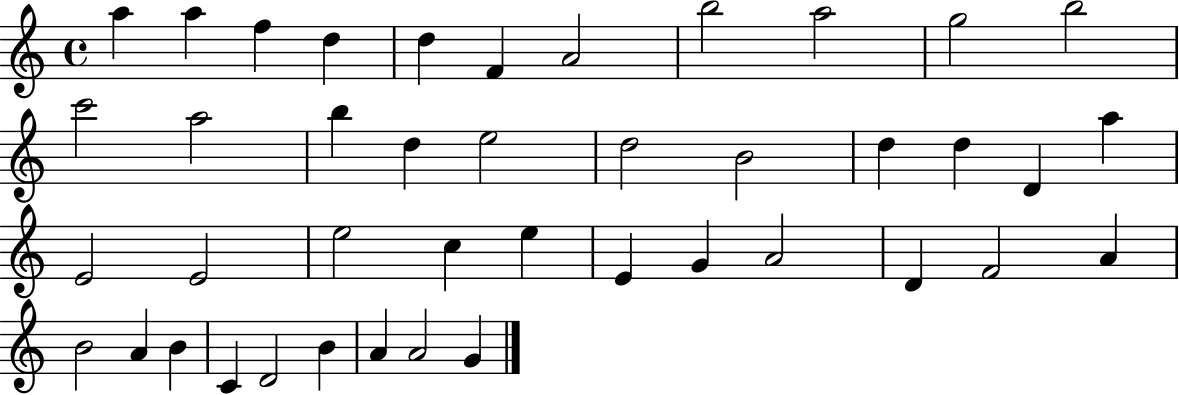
{
  \clef treble
  \time 4/4
  \defaultTimeSignature
  \key c \major
  a''4 a''4 f''4 d''4 | d''4 f'4 a'2 | b''2 a''2 | g''2 b''2 | \break c'''2 a''2 | b''4 d''4 e''2 | d''2 b'2 | d''4 d''4 d'4 a''4 | \break e'2 e'2 | e''2 c''4 e''4 | e'4 g'4 a'2 | d'4 f'2 a'4 | \break b'2 a'4 b'4 | c'4 d'2 b'4 | a'4 a'2 g'4 | \bar "|."
}